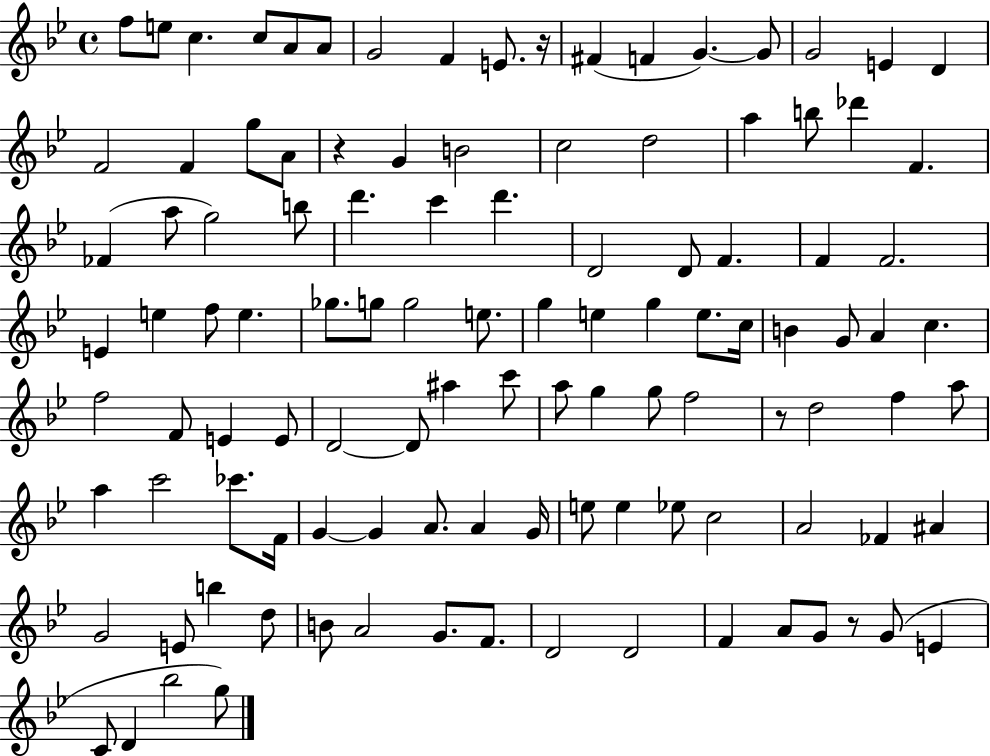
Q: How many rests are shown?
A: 4